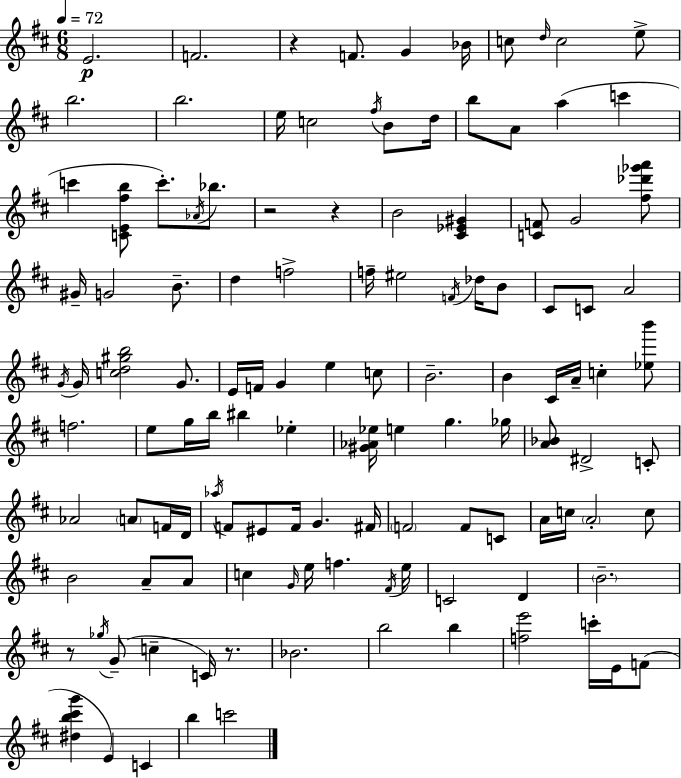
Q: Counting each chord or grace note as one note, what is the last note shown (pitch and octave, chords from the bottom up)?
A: C6